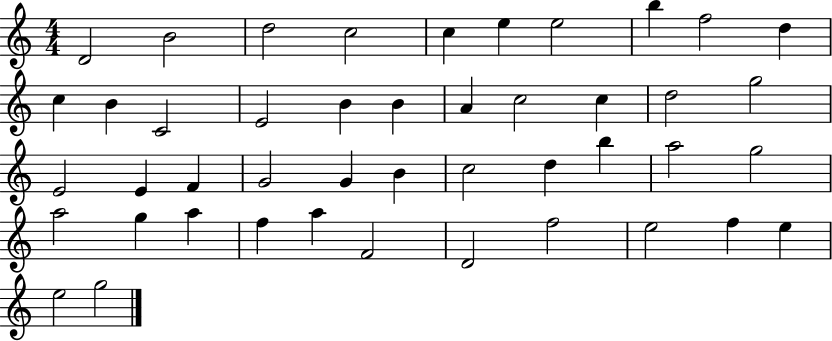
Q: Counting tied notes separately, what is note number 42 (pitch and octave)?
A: F5